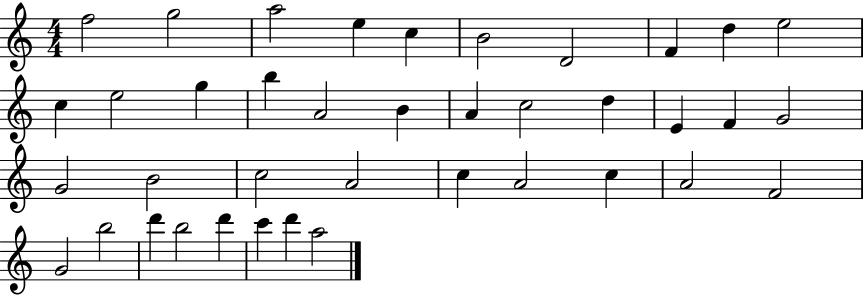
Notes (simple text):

F5/h G5/h A5/h E5/q C5/q B4/h D4/h F4/q D5/q E5/h C5/q E5/h G5/q B5/q A4/h B4/q A4/q C5/h D5/q E4/q F4/q G4/h G4/h B4/h C5/h A4/h C5/q A4/h C5/q A4/h F4/h G4/h B5/h D6/q B5/h D6/q C6/q D6/q A5/h